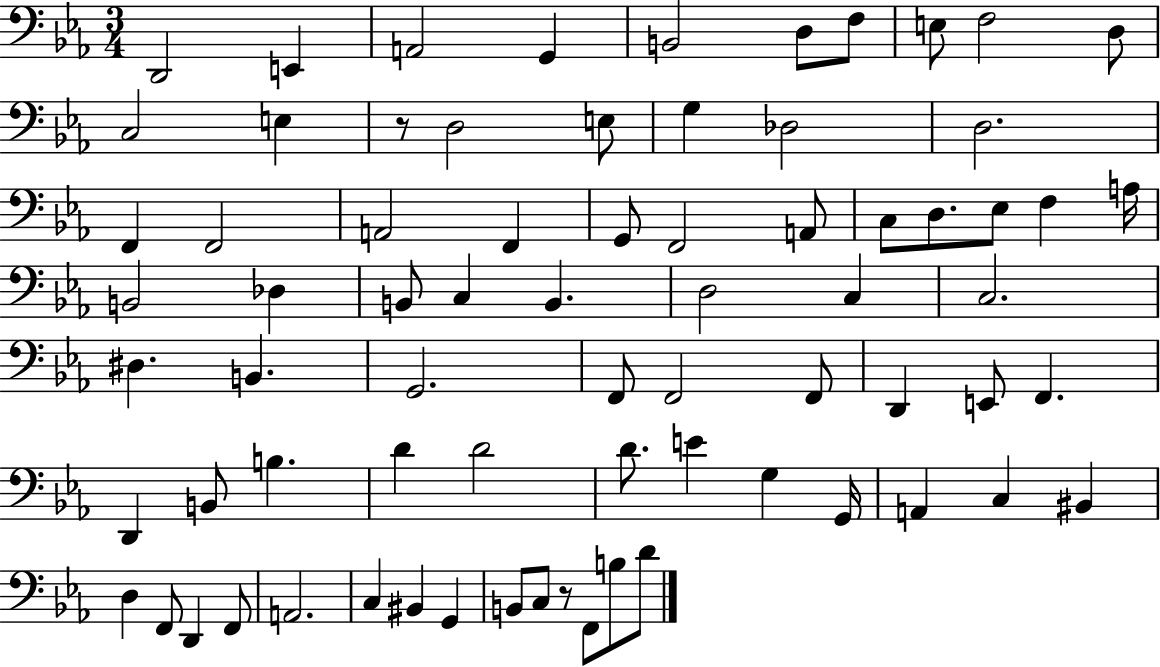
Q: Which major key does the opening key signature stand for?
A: Eb major